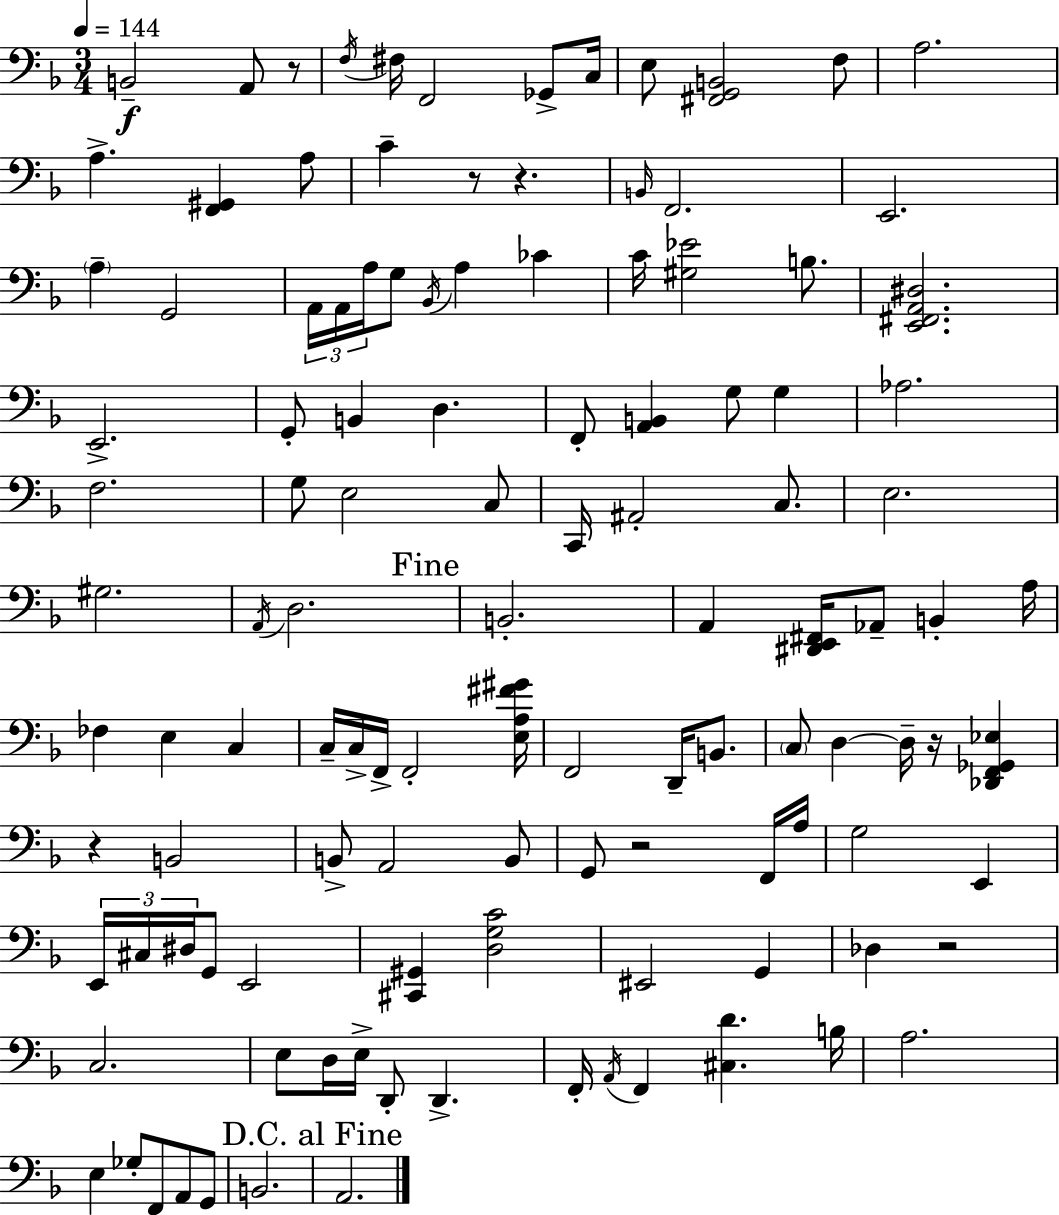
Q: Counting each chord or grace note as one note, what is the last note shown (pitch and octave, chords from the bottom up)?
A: A2